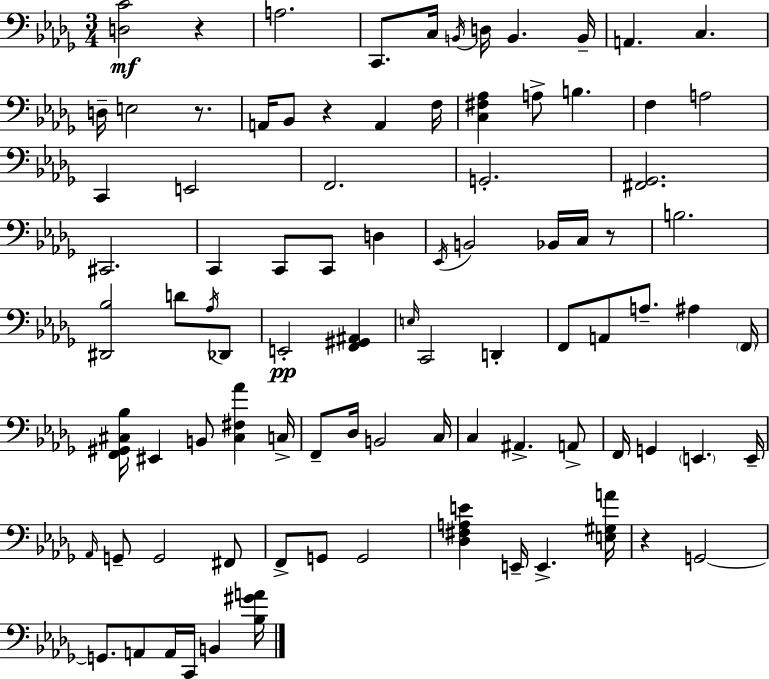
{
  \clef bass
  \numericTimeSignature
  \time 3/4
  \key bes \minor
  <d c'>2\mf r4 | a2. | c,8. c16 \acciaccatura { b,16 } d16 b,4. b,16-- | a,4. c4. | \break d16-- e2 r8. | a,16 bes,8 r4 a,4 f16 | <c fis aes>4 a8-> b4. | f4 a2 | \break c,4 e,2 | f,2. | g,2.-. | <fis, ges,>2. | \break cis,2. | c,4 c,8 c,8 d4 | \acciaccatura { ees,16 } b,2 bes,16 c16 r8 | b2. | \break <dis, bes>2 d'8 \acciaccatura { aes16 } des,8 | e,2-.\pp <f, gis, ais,>4 | \grace { e16 } c,2 d,4-. | f,8 a,8 a8.-- ais4 \parenthesize f,16 | \break <f, gis, cis bes>16 eis,4 b,8 <cis fis aes'>4 c16-> | f,8-- des16 b,2 c16 | c4 ais,4.-> a,8-> | f,16 g,4 \parenthesize e,4. e,16-- | \break \grace { aes,16 } g,8-- g,2 fis,8 | f,8-> g,8 g,2 | <des fis a e'>4 e,16-- e,4.-> <e gis a'>16 | r4 g,2~ | \break g,8. a,8 a,16 c,16 b,4 <bes gis' a'>16 | \bar "|."
}